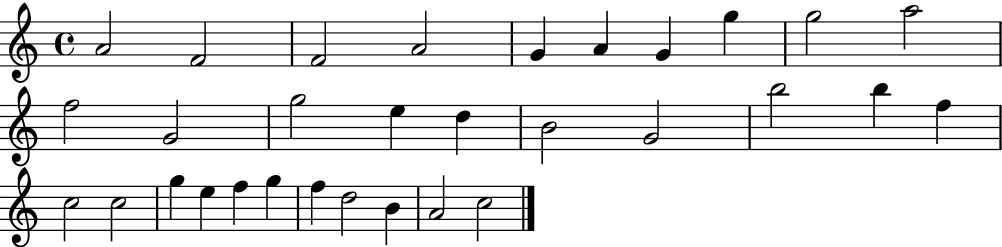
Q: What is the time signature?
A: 4/4